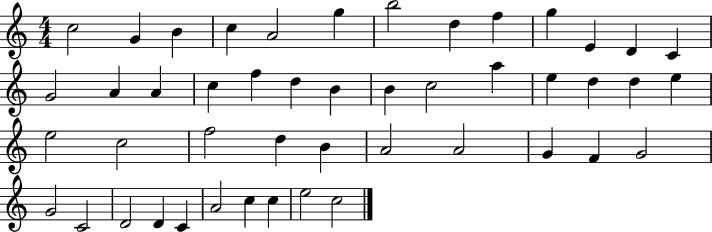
C5/h G4/q B4/q C5/q A4/h G5/q B5/h D5/q F5/q G5/q E4/q D4/q C4/q G4/h A4/q A4/q C5/q F5/q D5/q B4/q B4/q C5/h A5/q E5/q D5/q D5/q E5/q E5/h C5/h F5/h D5/q B4/q A4/h A4/h G4/q F4/q G4/h G4/h C4/h D4/h D4/q C4/q A4/h C5/q C5/q E5/h C5/h